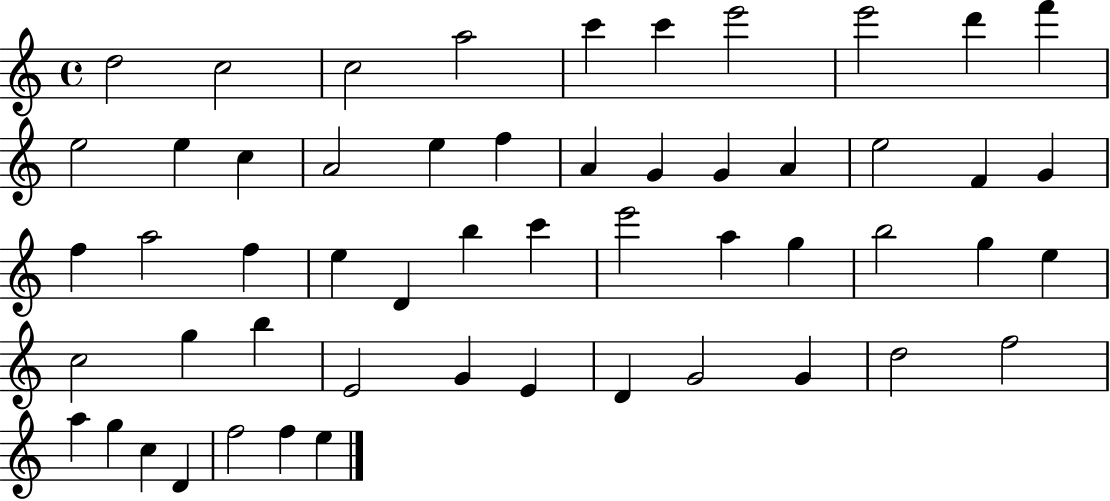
D5/h C5/h C5/h A5/h C6/q C6/q E6/h E6/h D6/q F6/q E5/h E5/q C5/q A4/h E5/q F5/q A4/q G4/q G4/q A4/q E5/h F4/q G4/q F5/q A5/h F5/q E5/q D4/q B5/q C6/q E6/h A5/q G5/q B5/h G5/q E5/q C5/h G5/q B5/q E4/h G4/q E4/q D4/q G4/h G4/q D5/h F5/h A5/q G5/q C5/q D4/q F5/h F5/q E5/q